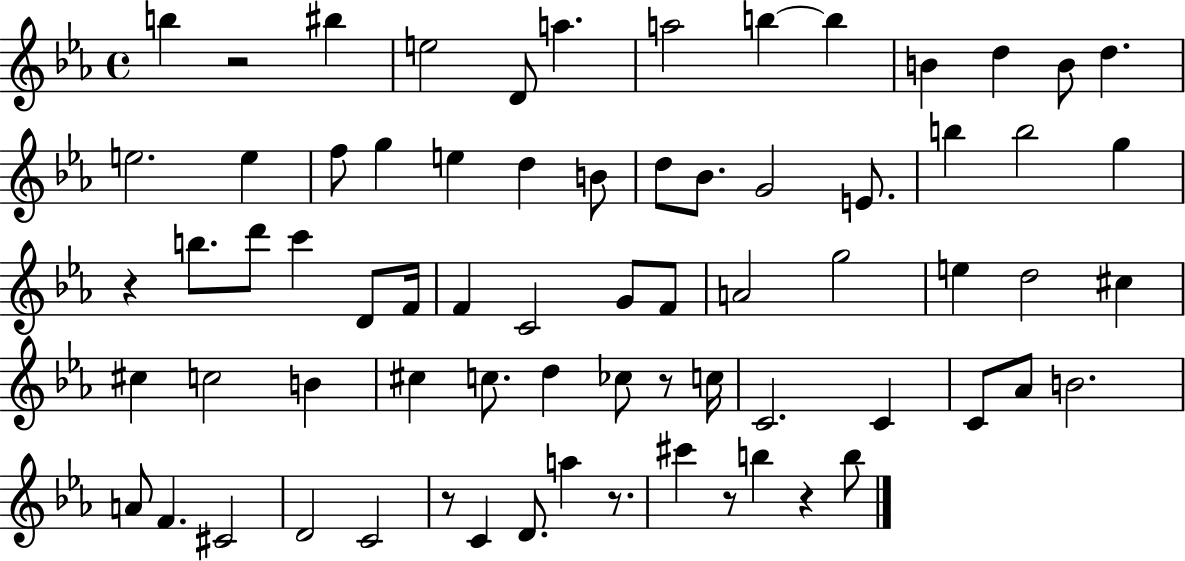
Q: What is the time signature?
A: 4/4